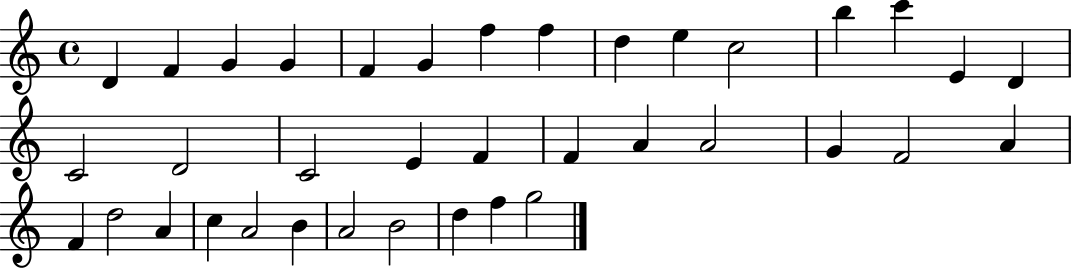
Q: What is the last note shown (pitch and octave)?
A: G5